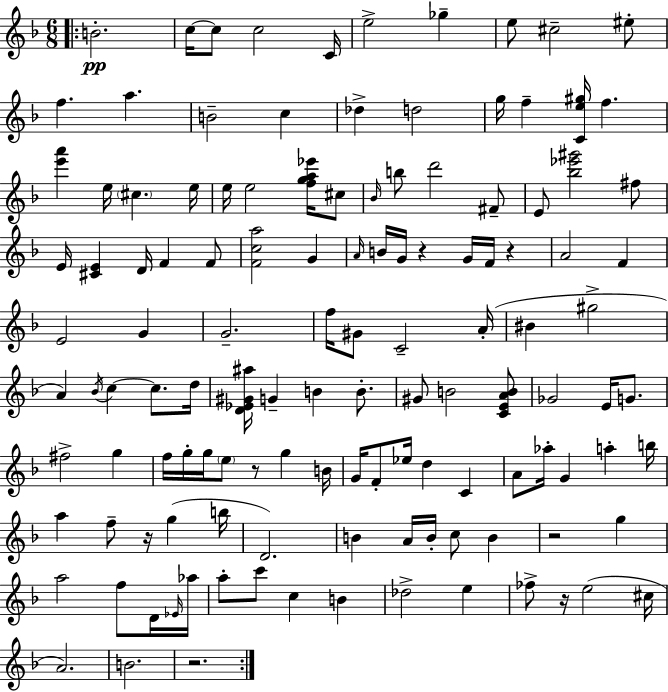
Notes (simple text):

B4/h. C5/s C5/e C5/h C4/s E5/h Gb5/q E5/e C#5/h E#5/e F5/q. A5/q. B4/h C5/q Db5/q D5/h G5/s F5/q [C4,E5,G#5]/s F5/q. [E6,A6]/q E5/s C#5/q. E5/s E5/s E5/h [F5,G5,A5,Eb6]/s C#5/e {Bb4/s} B5/e D6/h F#4/e E4/e [Bb5,Eb6,G#6]/h F#5/e E4/s [C#4,E4]/q D4/s F4/q F4/e [F4,C5,A5]/h G4/q {A4/s} B4/s G4/s R/q G4/s F4/s R/q A4/h F4/q E4/h G4/q G4/h. F5/s G#4/e C4/h A4/s B#4/q G#5/h A4/q {Bb4/s} C5/q C5/e. D5/s [D4,Eb4,G#4,A#5]/s G4/q B4/q B4/e. G#4/e B4/h [C4,E4,A4,B4]/e Gb4/h E4/s G4/e. F#5/h G5/q F5/s G5/s G5/s E5/e R/e G5/q B4/s G4/s F4/e Eb5/s D5/q C4/q A4/e Ab5/s G4/q A5/q B5/s A5/q F5/e R/s G5/q B5/s D4/h. B4/q A4/s B4/s C5/e B4/q R/h G5/q A5/h F5/e D4/s {Eb4/s} Ab5/s A5/e C6/e C5/q B4/q Db5/h E5/q Fb5/e R/s E5/h C#5/s A4/h. B4/h. R/h.